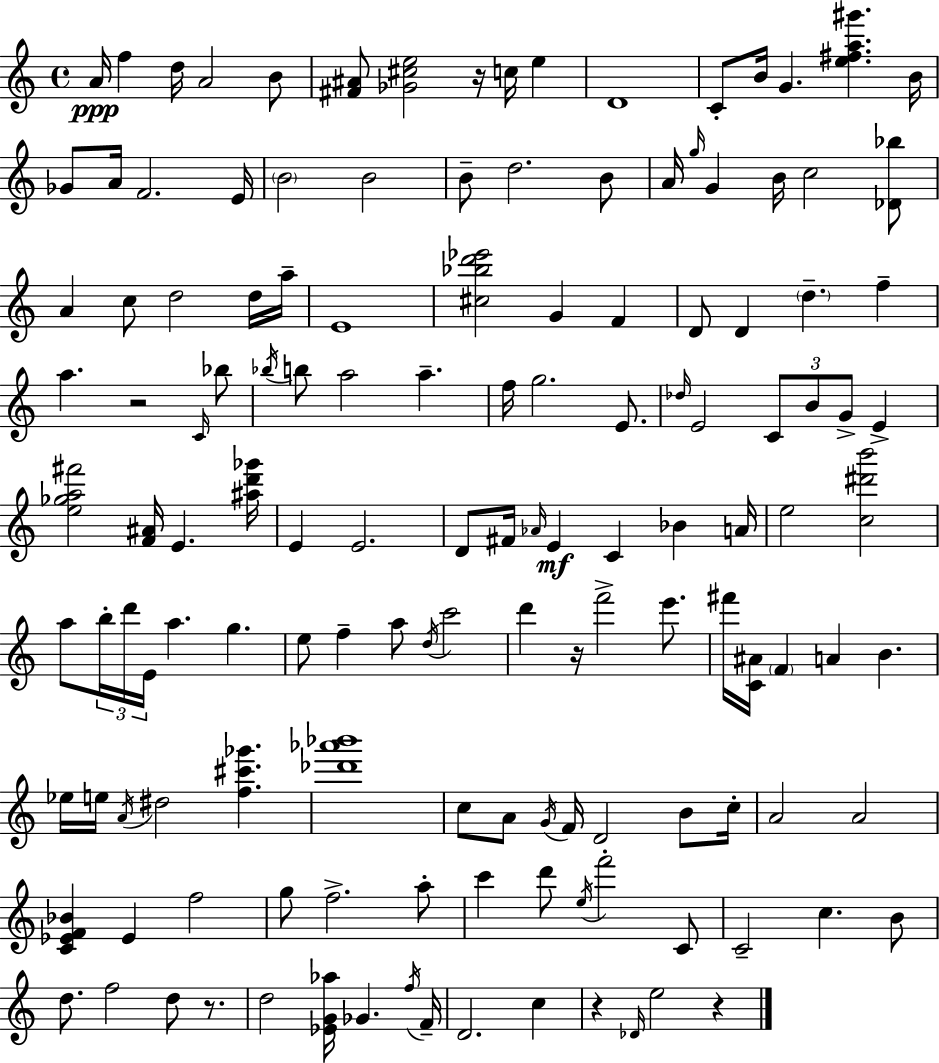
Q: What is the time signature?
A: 4/4